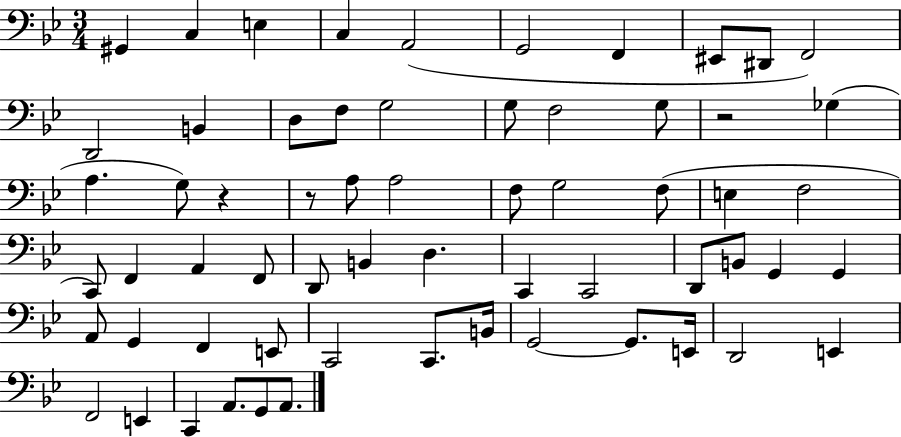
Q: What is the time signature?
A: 3/4